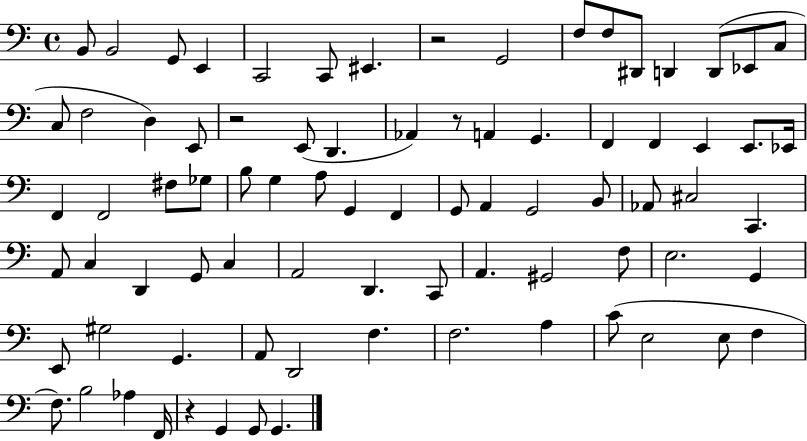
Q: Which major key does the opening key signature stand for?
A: C major